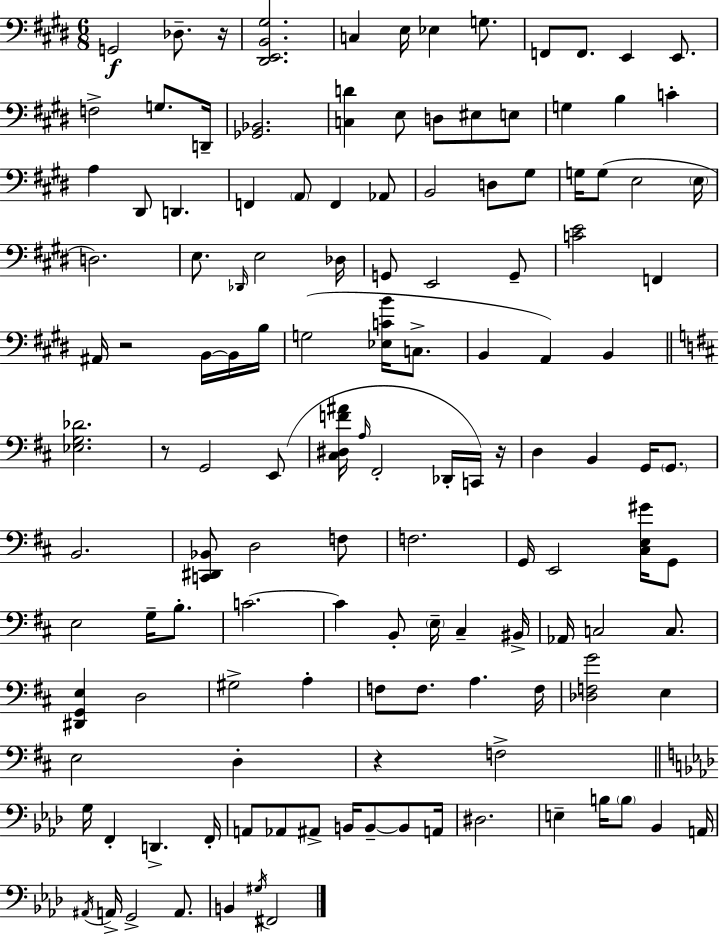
X:1
T:
M:6/8
L:1/8
K:E clef=bass
!f!=G,,4 !tenuto!_D,3/2 z/2 | [D,,E,,B,,G,]6 | =C,2 E,/2 _E,2 =G,3/2 | =F,, =F,,3/2 E,,2 E,,3/2 |
!accent!=F,4 =G,3/2 !tenuto!=D,,/2 | [_G,,_B,,]6 | [=C,=D]2 E, =D, ^E, =E, | =G,2 B,2 .=C2 |
A,2 D,, =D,,3 | =F,,2 A,, =F,,2 _A,, | B,,4 =D, G, | =G,/2 (=G, E,4 E,/2 |
=D,6) | E,3/2 {_D,,/2} E,4 _D,/2 | =G,, E,,4 !tenuto!=G,, | [=CE]4 =F,,2 |
^A,,/2 z4 B,,/2- B,,/2 B,/2 | (=G,4 [_E,=CB]/2 !accent!=C,3/2 | B,,2 A,,2) B,,2 ||
K:D clef=bass
[_E,G,_D]6 | z G,,4 (E,, | [C,^D,=F^A]/2 {=A,/2} .^F,,4 ._D,,/2 =C,,/2) z/2 | D,2 B,,2 G,,/2 G,,3/2 |
B,,6 | [=C,,^D,,_B,,] =D,4 =F, | =F,6 | G,,/2 E,,4 [C,E,^G]/2 =G,, |
E,4 !tenuto!G,/2 .B,3/2 | =C6- | =C2 .B,, !tenuto!E,/2 !tenuto!^C,2 !accent!^B,,/2 | _A,,/2 =C,4 =C,3/2 |
[^D,,G,,E,]2 =D,4 | !accent!^G,4 .A,2 | =F, =F,3/2 A,3 =F,/2 | [_D,=F,G]4 E,2 |
E,4 .D,2 | z2 !accent!=F,4 ||
K:Ab clef=bass
G,/2 .F,,2 !accent!=D,,3 .F,,/2 | =A,, _A,, !accent!^A,, =B,,/2 !tenuto!=B,,- =B,, =A,,/2 | ^D,6 | !tenuto!=E,2 =B,/2 =B, _B,,2 =A,,/2 |
{/^A,,/2} !accent!=A,,/2 !accent!G,,4 =A,,3/2 | =B,,2 {/^G,/2} ^F,,4 |]